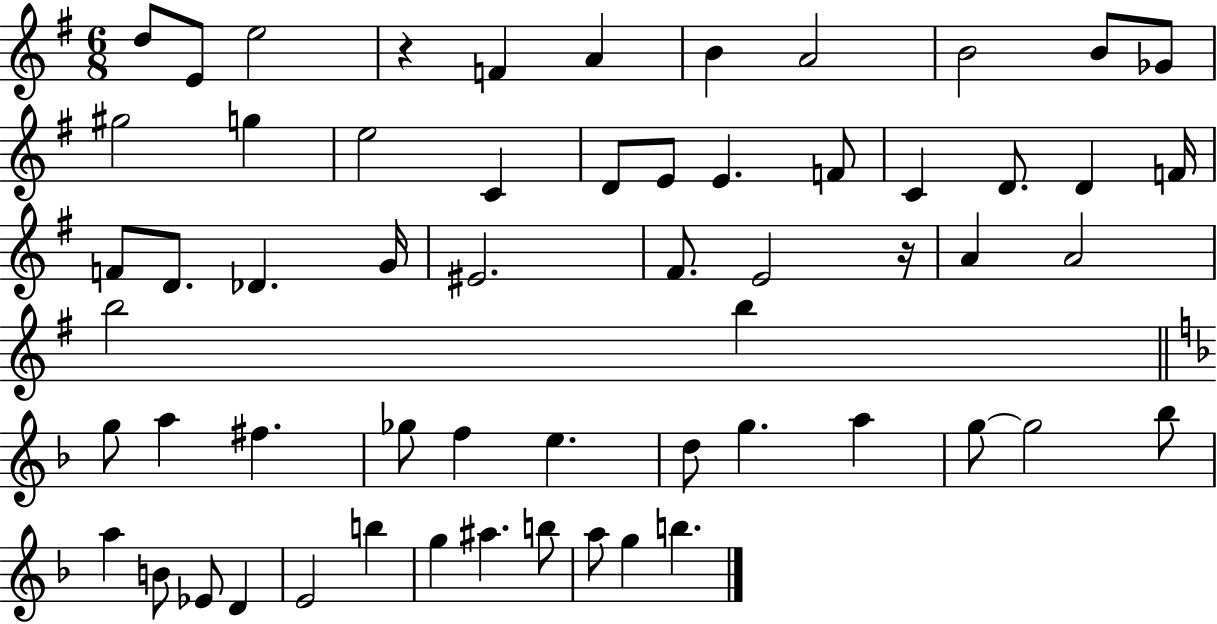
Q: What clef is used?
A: treble